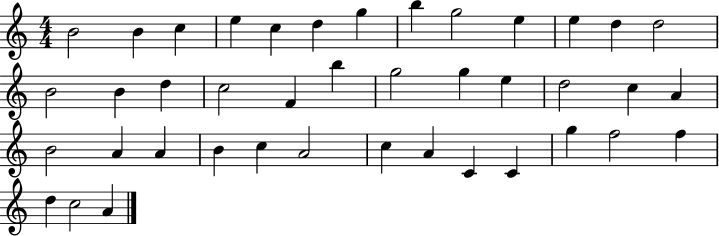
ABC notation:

X:1
T:
M:4/4
L:1/8
K:C
B4 B2 c2 | e2 c2 d2 g2 | b2 g4 e2 | e2 d2 d4 |
B4 B2 d2 | c4 F2 b2 | g4 g2 e2 | d4 c2 A2 |
B4 A2 A2 | B2 c2 A4 | c2 A2 C2 C2 | g2 f4 f2 |
d2 c4 A2 |]